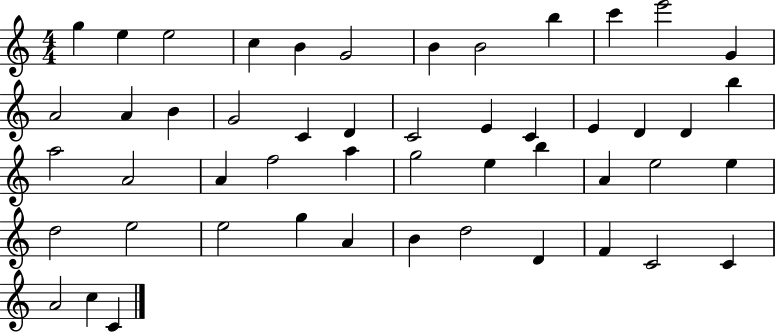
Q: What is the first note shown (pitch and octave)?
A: G5